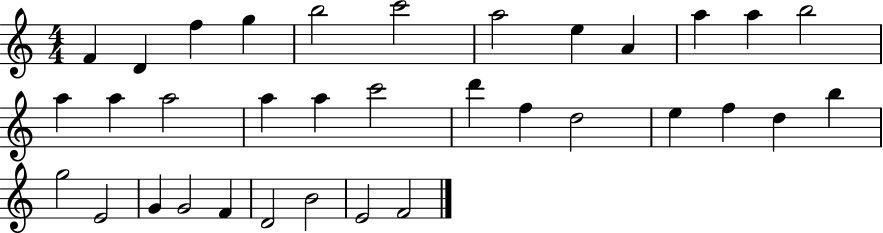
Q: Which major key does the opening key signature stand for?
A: C major